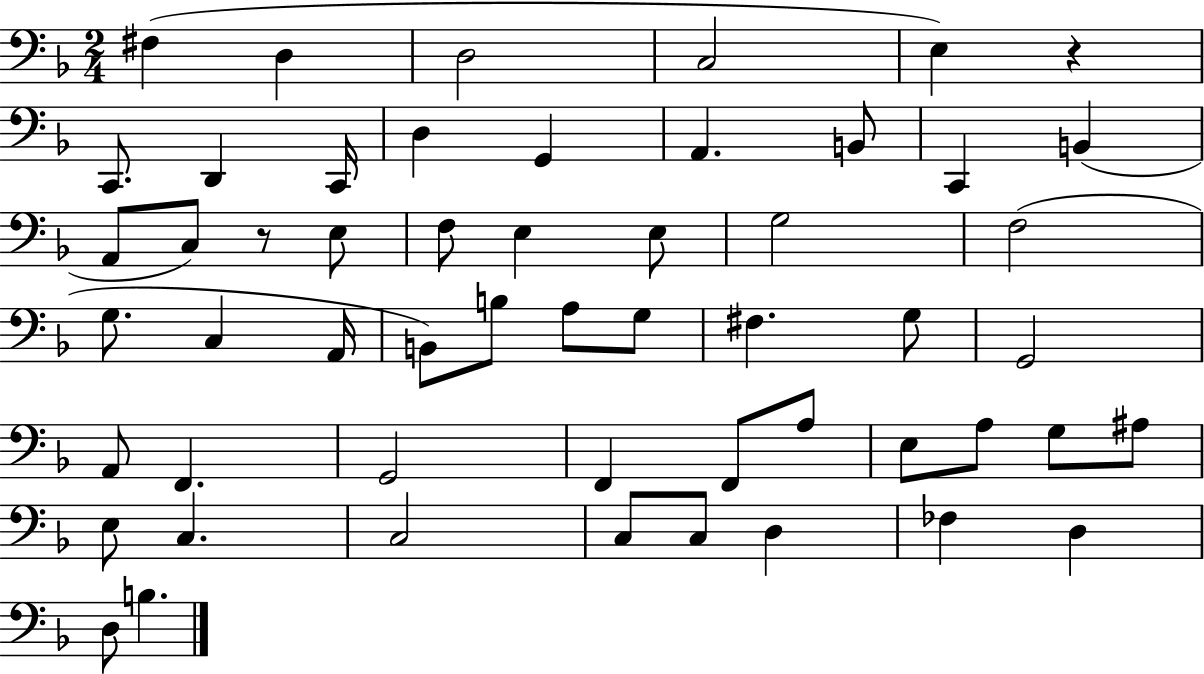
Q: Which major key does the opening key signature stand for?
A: F major